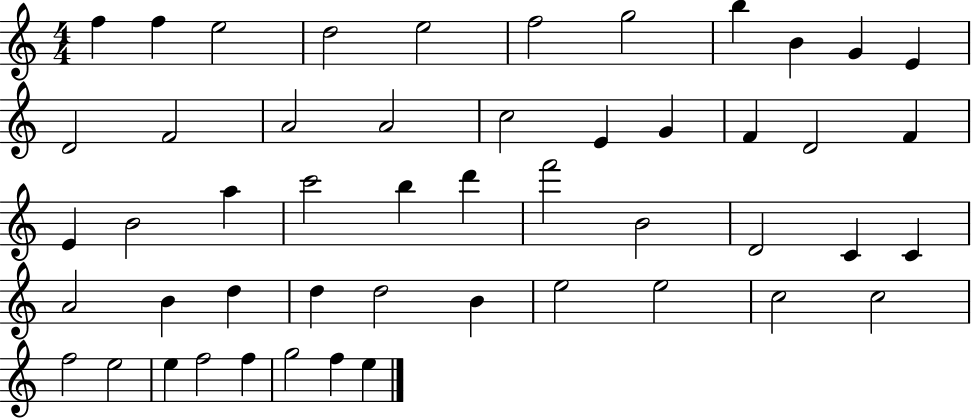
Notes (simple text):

F5/q F5/q E5/h D5/h E5/h F5/h G5/h B5/q B4/q G4/q E4/q D4/h F4/h A4/h A4/h C5/h E4/q G4/q F4/q D4/h F4/q E4/q B4/h A5/q C6/h B5/q D6/q F6/h B4/h D4/h C4/q C4/q A4/h B4/q D5/q D5/q D5/h B4/q E5/h E5/h C5/h C5/h F5/h E5/h E5/q F5/h F5/q G5/h F5/q E5/q